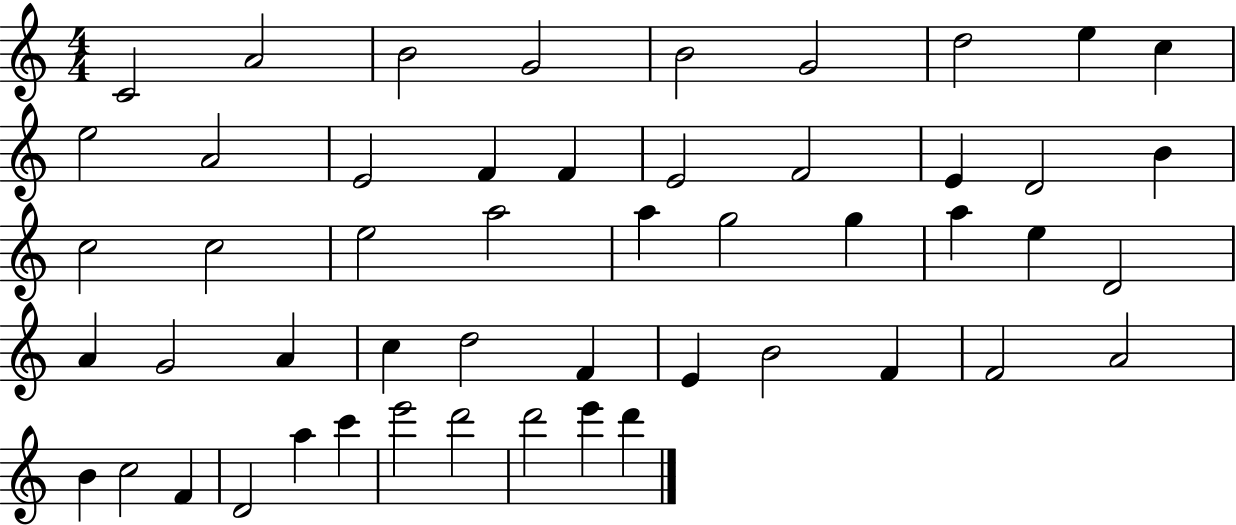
X:1
T:
M:4/4
L:1/8
K:C
C4 A4 | B4 G4 | B4 G4 | d4 e2 c2 |
e4 A4 | E4 F2 F2 | E4 F4 | E2 D4 B2 |
c4 c4 | e4 a4 | a2 g4 g2 | a2 e2 D4 |
A2 G4 A2 | c2 d4 F2 | E2 B4 F2 | F4 A4 |
B2 c4 F2 | D4 a2 c'2 | e'4 d'4 | d'4 e'2 d'2 |]